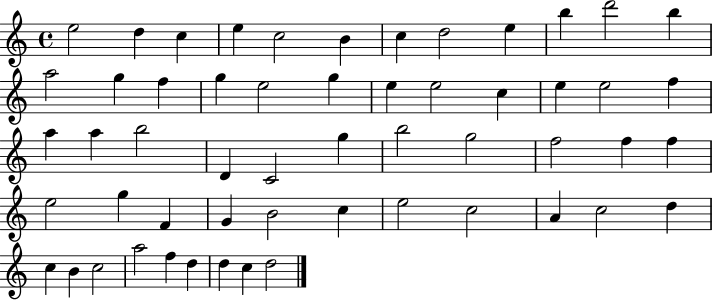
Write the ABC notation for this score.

X:1
T:
M:C
L:1/8
K:C
e4 d2 c2 | e2 c4 B2 | c2 d4 e2 | b2 d'4 b2 |
a4 g2 f2 | g2 e4 g2 | e2 e4 c2 | e2 e4 f2 |
a2 a2 b4 | D2 C4 g2 | b4 g4 | f4 f2 f2 |
e4 g2 F2 | G2 B4 c2 | e4 c4 | A2 c4 d2 |
c2 B2 c4 | a4 f2 d2 | d2 c2 d4 |]